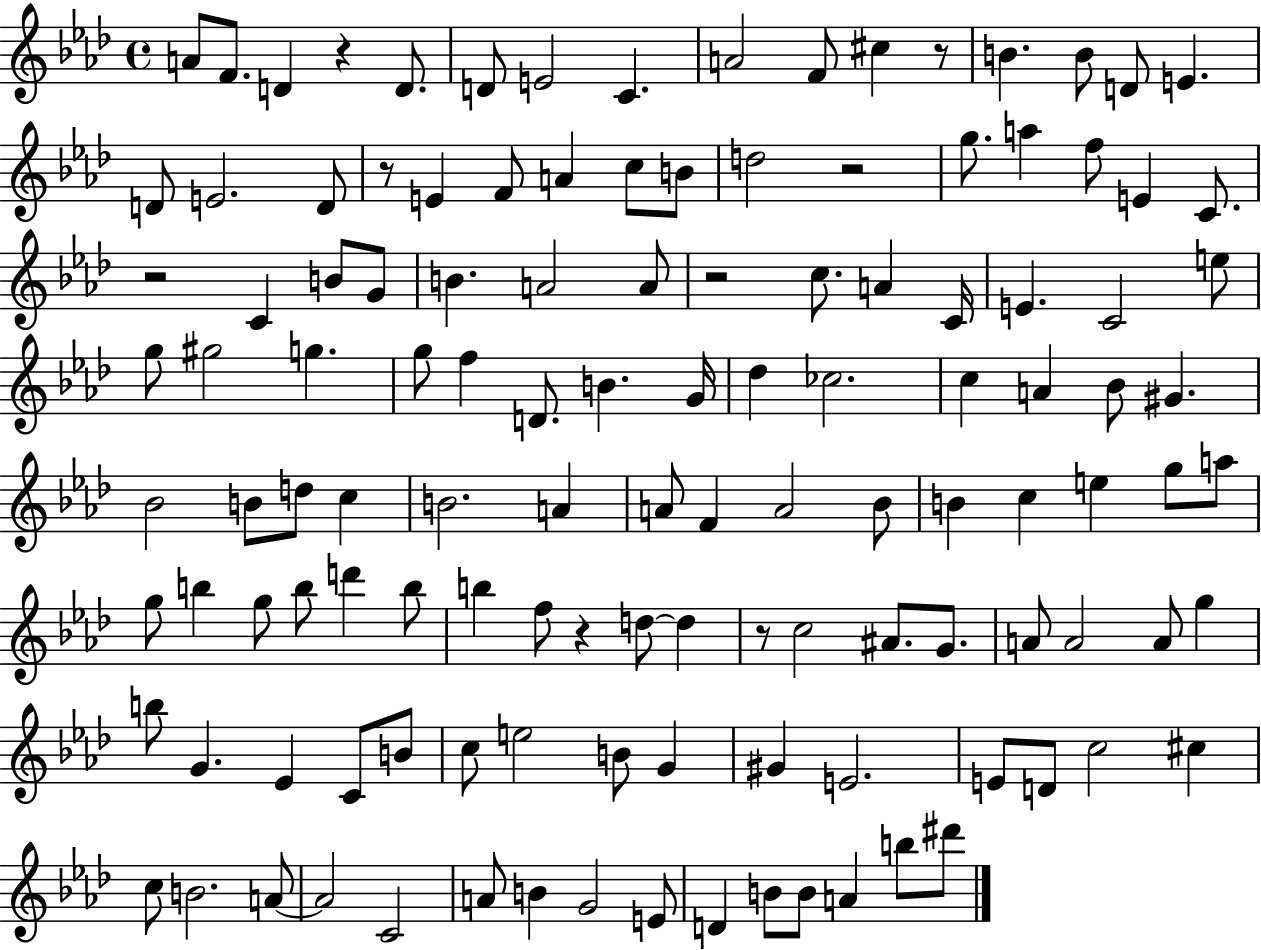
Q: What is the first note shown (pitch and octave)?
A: A4